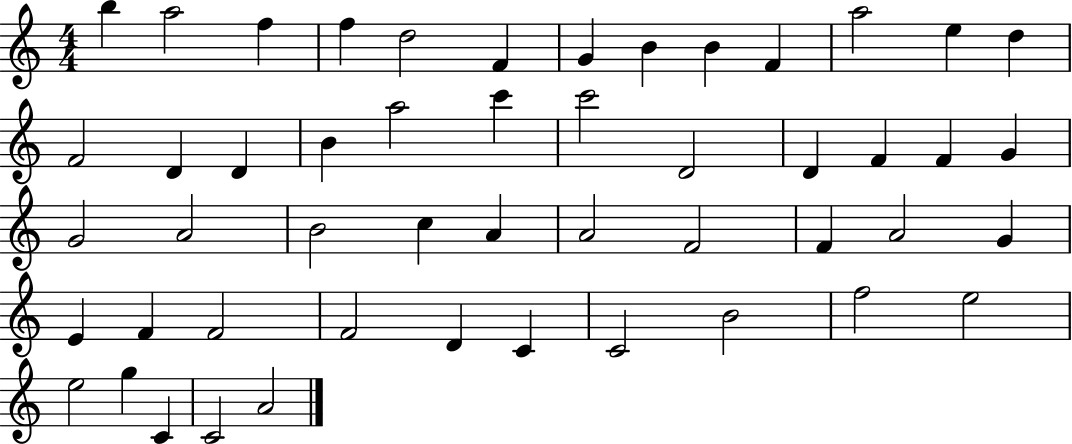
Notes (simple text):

B5/q A5/h F5/q F5/q D5/h F4/q G4/q B4/q B4/q F4/q A5/h E5/q D5/q F4/h D4/q D4/q B4/q A5/h C6/q C6/h D4/h D4/q F4/q F4/q G4/q G4/h A4/h B4/h C5/q A4/q A4/h F4/h F4/q A4/h G4/q E4/q F4/q F4/h F4/h D4/q C4/q C4/h B4/h F5/h E5/h E5/h G5/q C4/q C4/h A4/h